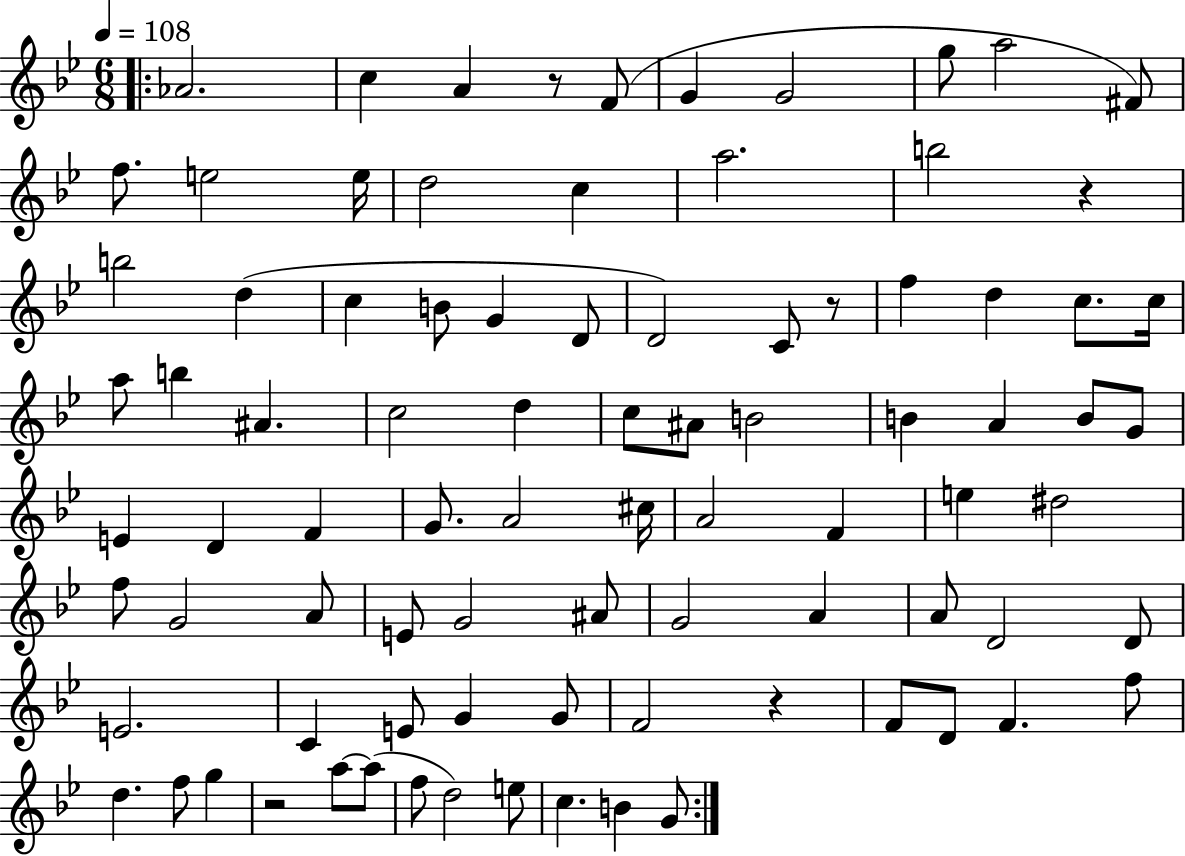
{
  \clef treble
  \numericTimeSignature
  \time 6/8
  \key bes \major
  \tempo 4 = 108
  \repeat volta 2 { \bar ".|:" aes'2. | c''4 a'4 r8 f'8( | g'4 g'2 | g''8 a''2 fis'8) | \break f''8. e''2 e''16 | d''2 c''4 | a''2. | b''2 r4 | \break b''2 d''4( | c''4 b'8 g'4 d'8 | d'2) c'8 r8 | f''4 d''4 c''8. c''16 | \break a''8 b''4 ais'4. | c''2 d''4 | c''8 ais'8 b'2 | b'4 a'4 b'8 g'8 | \break e'4 d'4 f'4 | g'8. a'2 cis''16 | a'2 f'4 | e''4 dis''2 | \break f''8 g'2 a'8 | e'8 g'2 ais'8 | g'2 a'4 | a'8 d'2 d'8 | \break e'2. | c'4 e'8 g'4 g'8 | f'2 r4 | f'8 d'8 f'4. f''8 | \break d''4. f''8 g''4 | r2 a''8~ a''8( | f''8 d''2) e''8 | c''4. b'4 g'8 | \break }
}